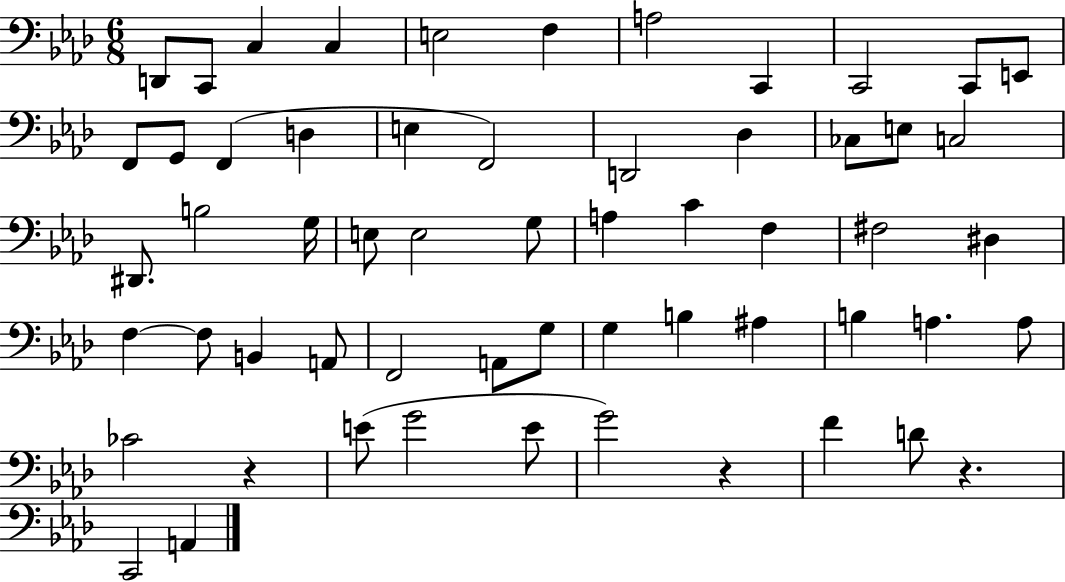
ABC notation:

X:1
T:
M:6/8
L:1/8
K:Ab clef=bass
=D,, C,, C,2 C,2 | =E,4 F,2 | =A,4 C,,2 | C,,4 C,, =E,, |
F,, G,, (F,,2 =D,2 | =E,2 F,,4) | =D,,4 _D,2 | _C, =E, =C,4 |
^D,,3/2 =B,4 G,/2 | =E, =E,4 G, | =A,2 C2 F,2 | ^F,4 ^D,2 |
F,2- F, =B,,2 =A,, | F,,4 =A,, G, | G,2 =B,2 ^A,2 | =B,2 =A,3 =A, |
_C4 z2 | (=E G4 =E | G4) z2 | F2 =D z3 |
C,,4 =A,,2 |]